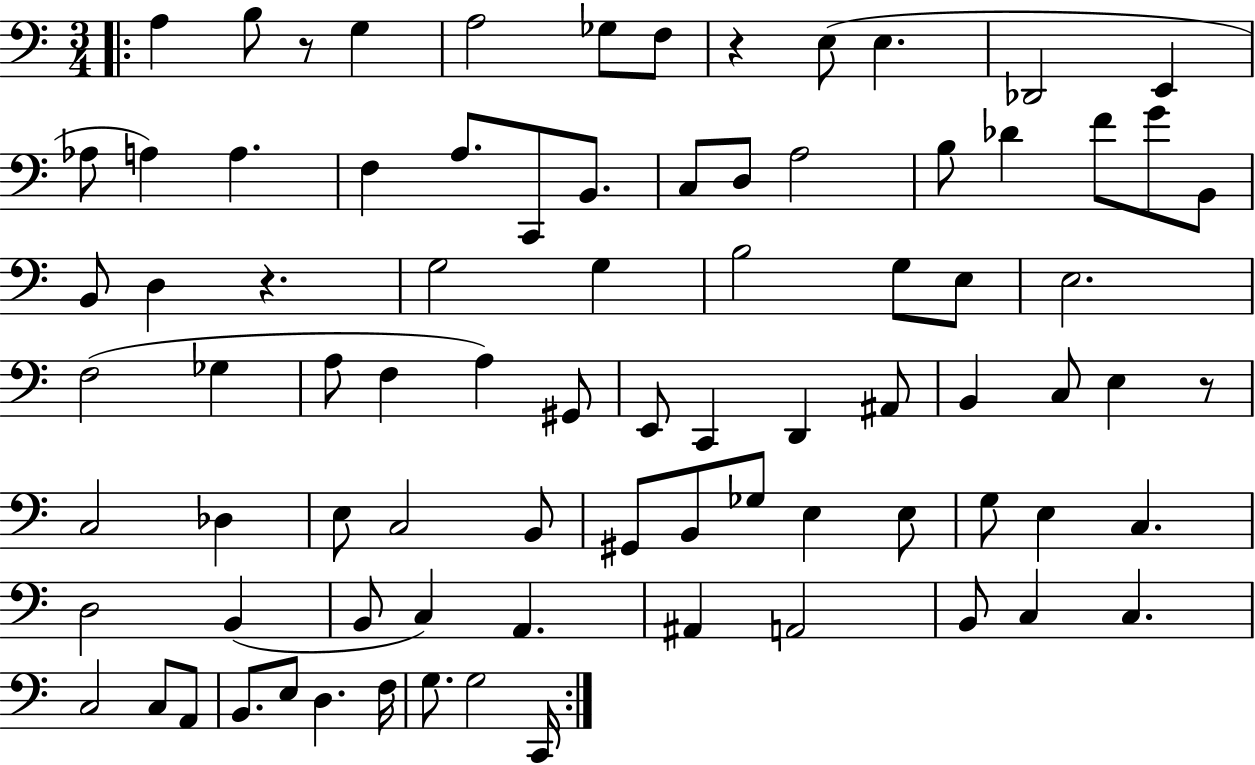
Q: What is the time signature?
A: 3/4